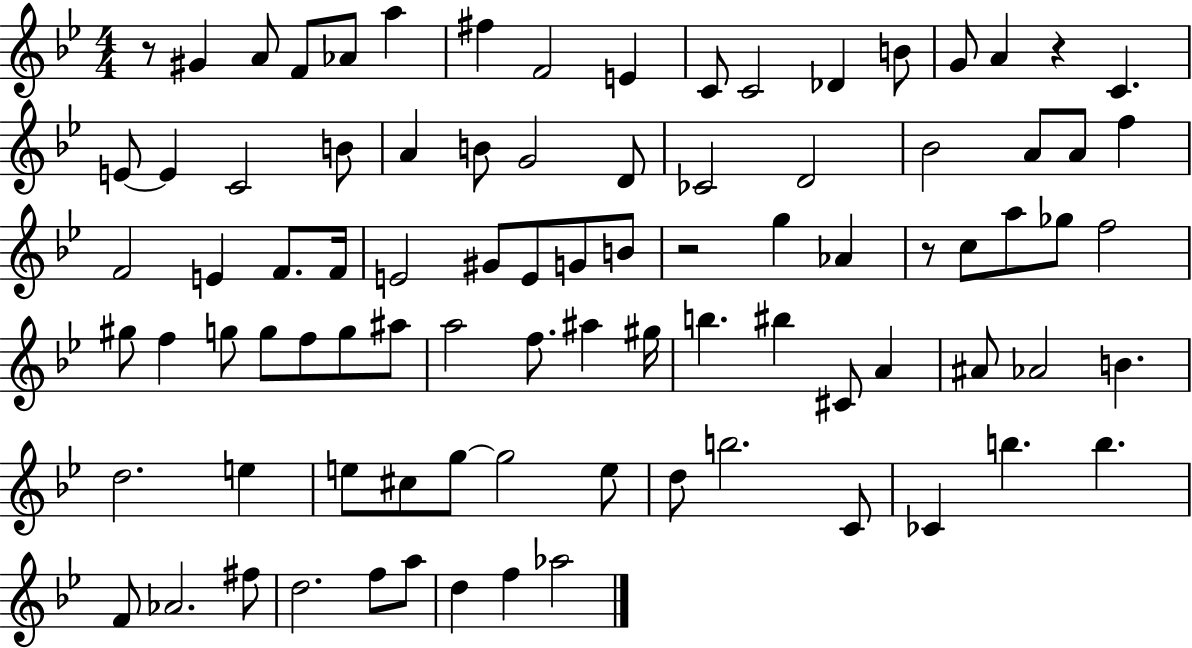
{
  \clef treble
  \numericTimeSignature
  \time 4/4
  \key bes \major
  r8 gis'4 a'8 f'8 aes'8 a''4 | fis''4 f'2 e'4 | c'8 c'2 des'4 b'8 | g'8 a'4 r4 c'4. | \break e'8~ e'4 c'2 b'8 | a'4 b'8 g'2 d'8 | ces'2 d'2 | bes'2 a'8 a'8 f''4 | \break f'2 e'4 f'8. f'16 | e'2 gis'8 e'8 g'8 b'8 | r2 g''4 aes'4 | r8 c''8 a''8 ges''8 f''2 | \break gis''8 f''4 g''8 g''8 f''8 g''8 ais''8 | a''2 f''8. ais''4 gis''16 | b''4. bis''4 cis'8 a'4 | ais'8 aes'2 b'4. | \break d''2. e''4 | e''8 cis''8 g''8~ g''2 e''8 | d''8 b''2. c'8 | ces'4 b''4. b''4. | \break f'8 aes'2. fis''8 | d''2. f''8 a''8 | d''4 f''4 aes''2 | \bar "|."
}